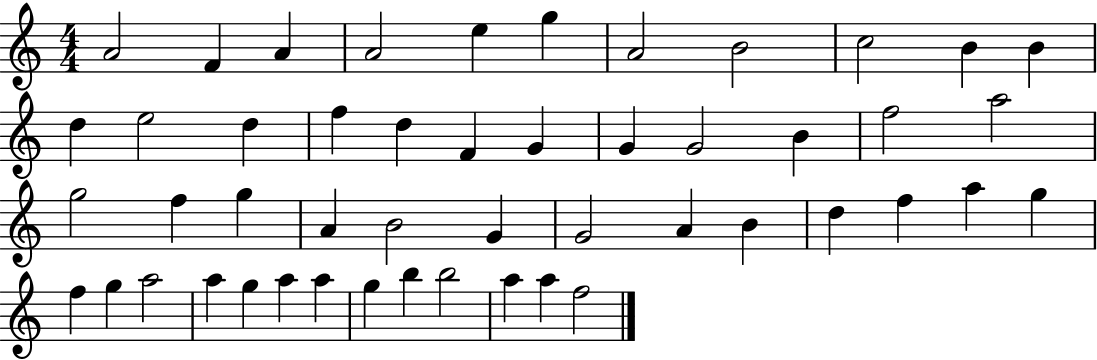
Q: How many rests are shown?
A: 0